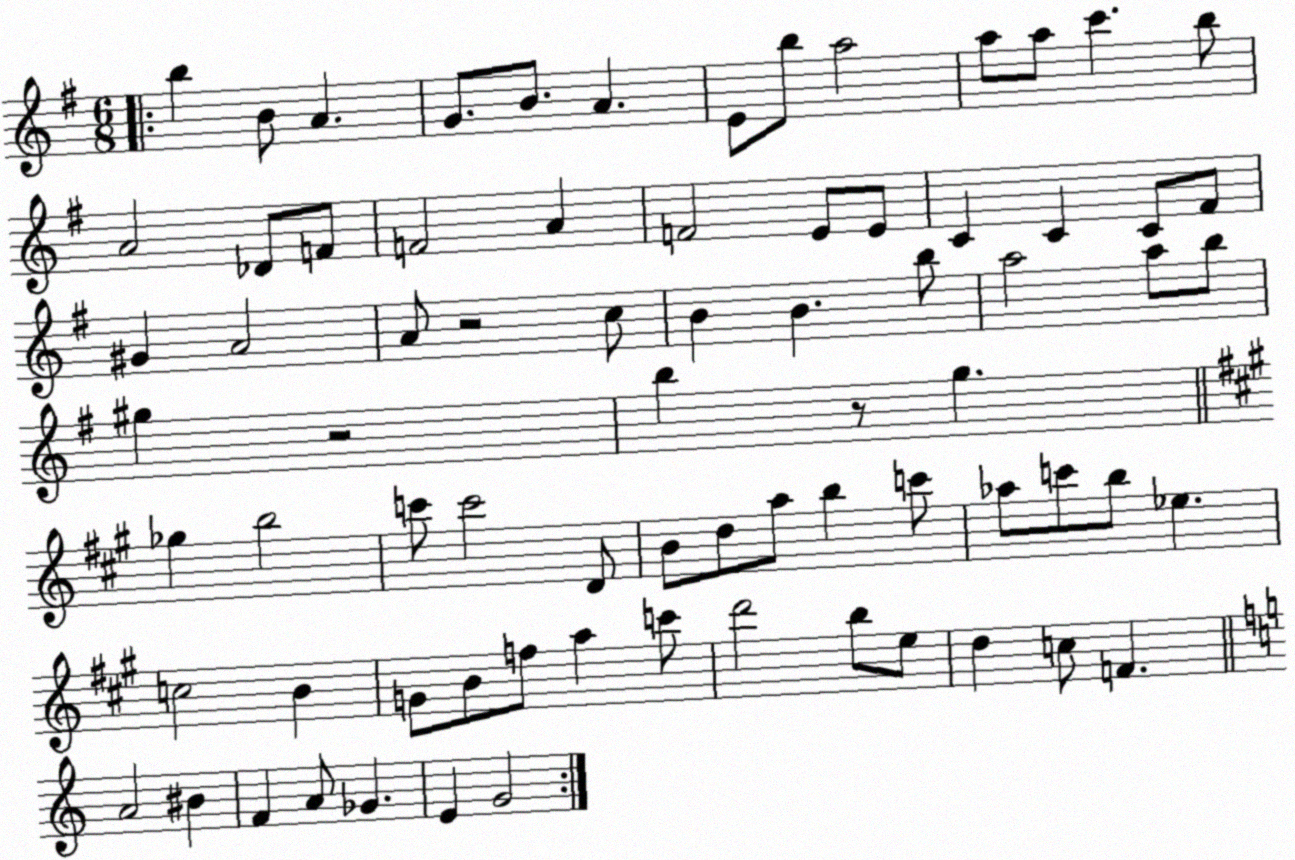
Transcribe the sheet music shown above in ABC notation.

X:1
T:
M:6/8
L:1/8
K:G
|: b2 B A3 | G3/2 B3/2 A3 | E b a4 | a a c'3 b |
A4 _D =F | =F4 A2 | =F4 E E | C2 C2 C F |
^G2 A4 | A z4 c | B2 B3 b | a4 a b |
^g2 z4 | b2 z g3 ||
K:A
_g2 b4 | =c' =c'4 D | B d a b2 =c' | _a =c' b _e3 |
=c4 B2 | =G B =f a2 =c' | d'4 b e | d2 =c =F3 ||
K:Am
A4 ^B2 | F2 A _G3 | E2 G4 :|